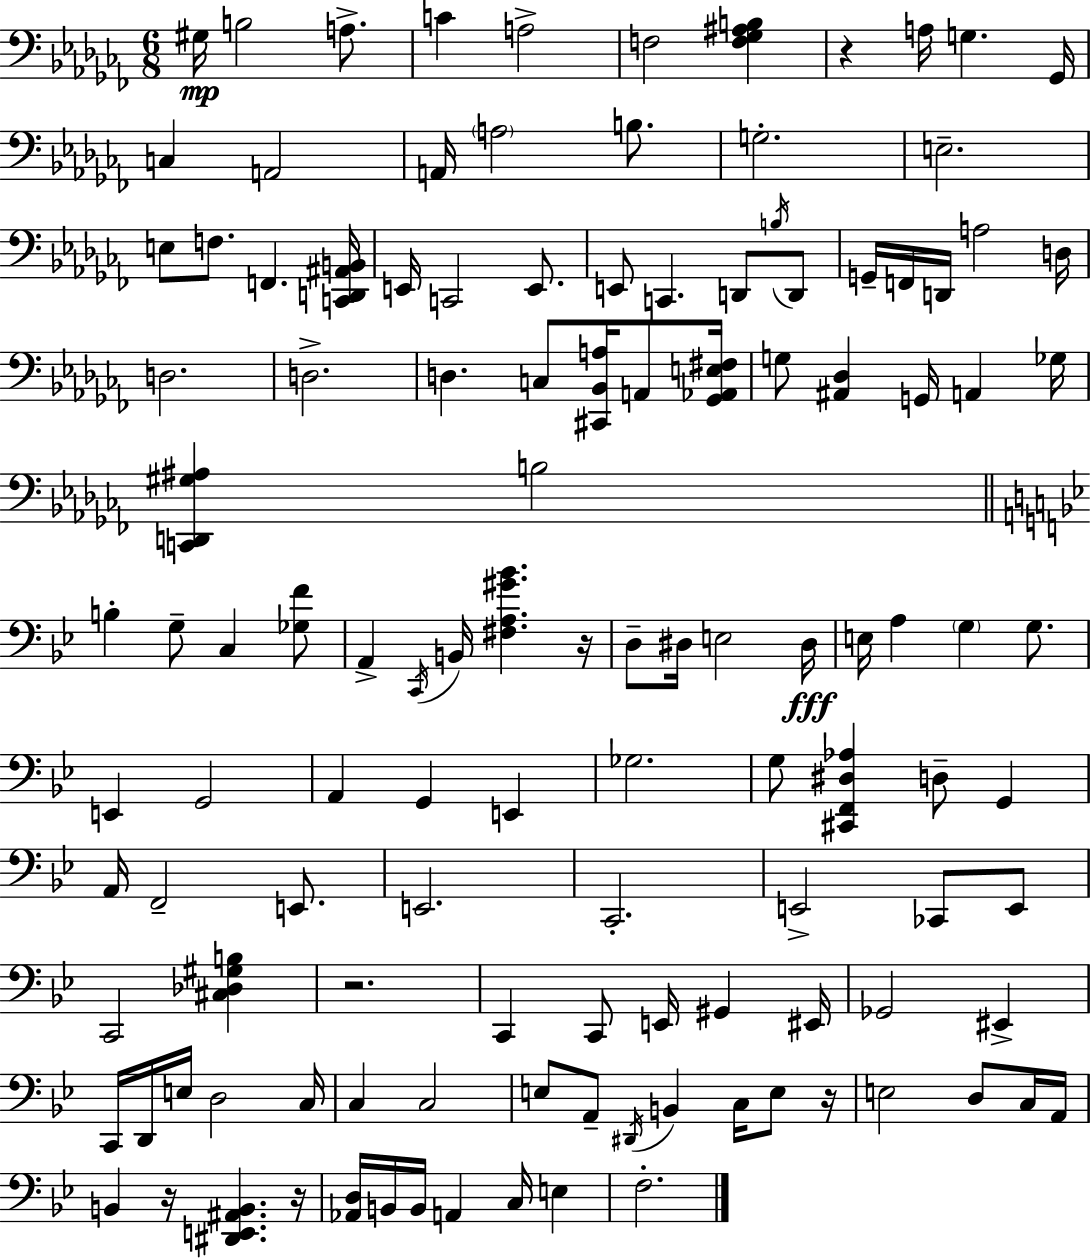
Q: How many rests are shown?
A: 6